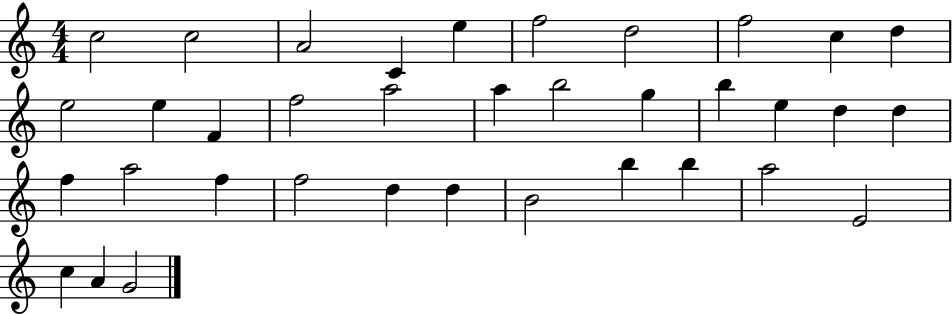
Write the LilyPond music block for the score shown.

{
  \clef treble
  \numericTimeSignature
  \time 4/4
  \key c \major
  c''2 c''2 | a'2 c'4 e''4 | f''2 d''2 | f''2 c''4 d''4 | \break e''2 e''4 f'4 | f''2 a''2 | a''4 b''2 g''4 | b''4 e''4 d''4 d''4 | \break f''4 a''2 f''4 | f''2 d''4 d''4 | b'2 b''4 b''4 | a''2 e'2 | \break c''4 a'4 g'2 | \bar "|."
}